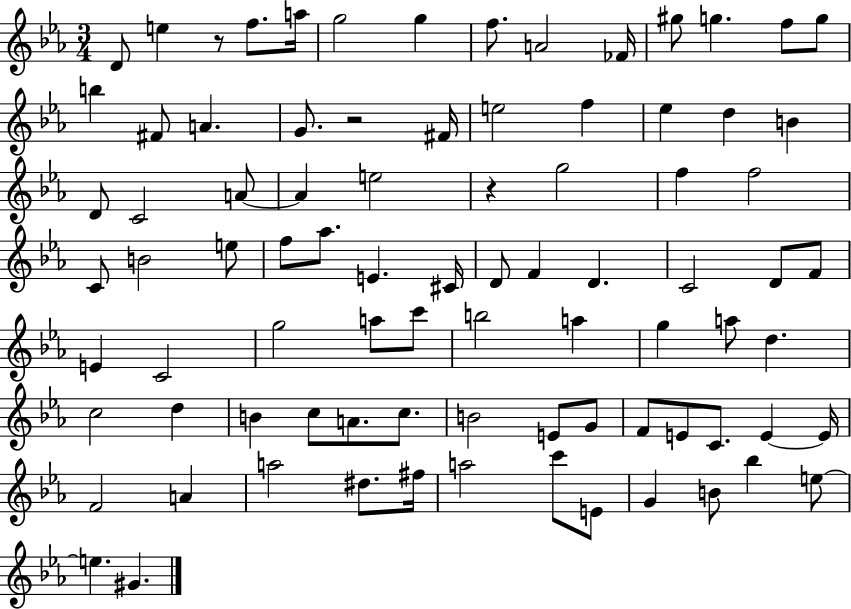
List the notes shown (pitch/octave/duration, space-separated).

D4/e E5/q R/e F5/e. A5/s G5/h G5/q F5/e. A4/h Fb4/s G#5/e G5/q. F5/e G5/e B5/q F#4/e A4/q. G4/e. R/h F#4/s E5/h F5/q Eb5/q D5/q B4/q D4/e C4/h A4/e A4/q E5/h R/q G5/h F5/q F5/h C4/e B4/h E5/e F5/e Ab5/e. E4/q. C#4/s D4/e F4/q D4/q. C4/h D4/e F4/e E4/q C4/h G5/h A5/e C6/e B5/h A5/q G5/q A5/e D5/q. C5/h D5/q B4/q C5/e A4/e. C5/e. B4/h E4/e G4/e F4/e E4/e C4/e. E4/q E4/s F4/h A4/q A5/h D#5/e. F#5/s A5/h C6/e E4/e G4/q B4/e Bb5/q E5/e E5/q. G#4/q.